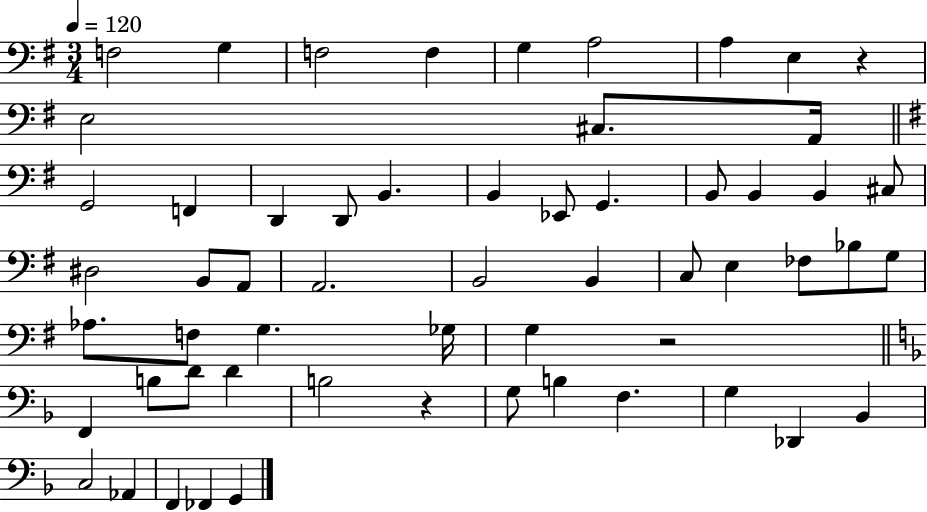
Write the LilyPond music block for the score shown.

{
  \clef bass
  \numericTimeSignature
  \time 3/4
  \key g \major
  \tempo 4 = 120
  f2 g4 | f2 f4 | g4 a2 | a4 e4 r4 | \break e2 cis8. a,16 | \bar "||" \break \key g \major g,2 f,4 | d,4 d,8 b,4. | b,4 ees,8 g,4. | b,8 b,4 b,4 cis8 | \break dis2 b,8 a,8 | a,2. | b,2 b,4 | c8 e4 fes8 bes8 g8 | \break aes8. f8 g4. ges16 | g4 r2 | \bar "||" \break \key f \major f,4 b8 d'8 d'4 | b2 r4 | g8 b4 f4. | g4 des,4 bes,4 | \break c2 aes,4 | f,4 fes,4 g,4 | \bar "|."
}